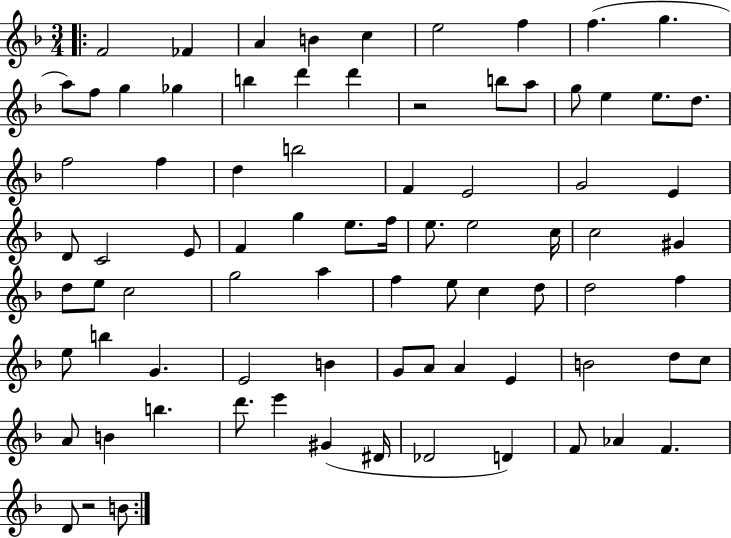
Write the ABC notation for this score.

X:1
T:
M:3/4
L:1/8
K:F
|: F4 _F2 | A2 =B2 c2 | e4 f2 | (f3 g3 |
a) f g2 _g2 | =b2 d'2 d'2 | z4 =b a | g e2 e3/2 d3/2 |
f4 f2 | d2 =b4 | F2 E4 | G4 E2 |
D C4 E | F2 g2 e3/2 f/2 | e3/2 e4 c/2 | c4 ^G2 |
d e c4 | g4 a2 | f2 e c2 d | d4 f2 |
e =b2 G3 | E4 =B2 | G A A2 E2 | =B4 d c |
A =B2 =b3 | d'3/2 e'2 (^G2 ^D/2 | _D4 =D2) | F _A2 F3 |
D z4 =B :|